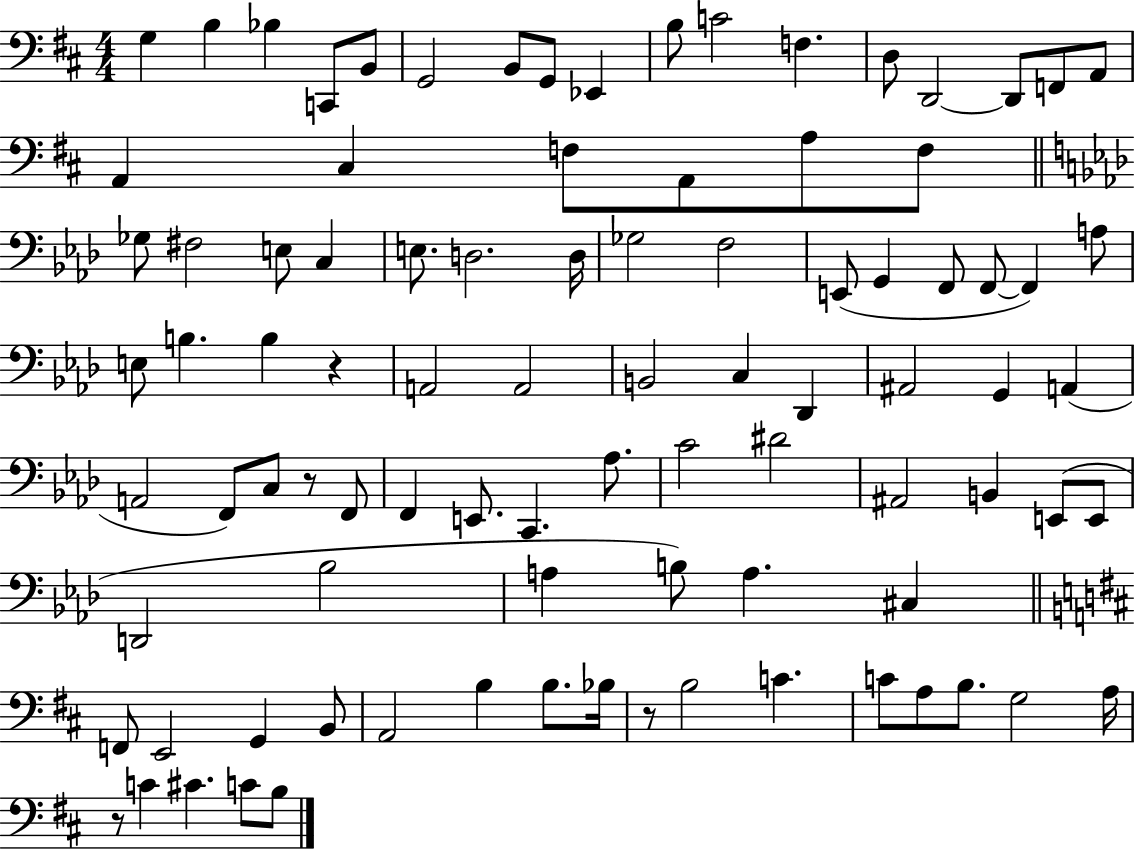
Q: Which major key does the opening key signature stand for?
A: D major